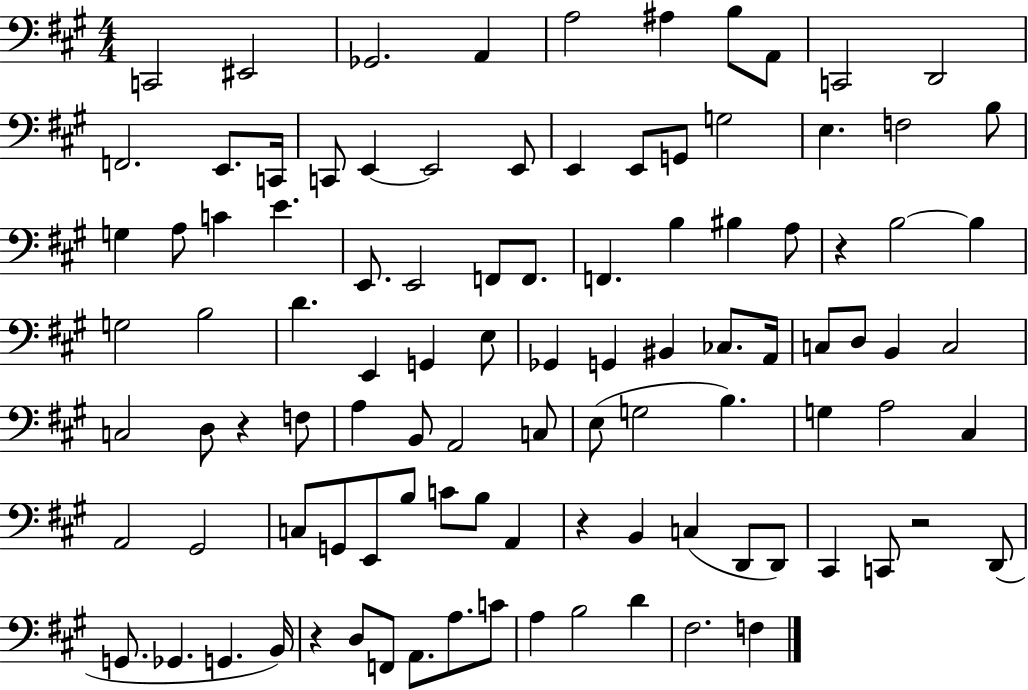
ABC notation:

X:1
T:
M:4/4
L:1/8
K:A clef=bass
=C,,4 ^E,,4 | _G,,6 A,,2 | A,4 ^A,2 B, =A,, | =C,,4 D,,4 |
=F,,6 E,,3/2 =C,,/2 | =C,, E,,2- E,,4 E,, | E,,2 E,, =G,, =G,4 | E,3 =F,4 B, |
=G,2 A, =C2 E3 | E,,3/2 E,,4 =F,, =F,,3/2 | =F,,3 B,2 ^B,2 A, | z2 B,4- B,2 |
=G,4 B,4 | D3 E,,2 =G,,2 E, | _G,,2 =G,,2 ^B,,2 _C,3/2 A,,/2 | =C, D, B,,2 =C,4 |
=C,4 D, z2 =F, | A,2 B,, A,,4 =C, | (E, =G,4 B,3) | =G,2 A,4 C,2 |
A,,4 G,,4 | =C, =G,, E,, B, =C B, A,,2 | z2 B,,2 (=C,2 D,, D,,) | C,,2 =C,, z4 (D,, |
=G,,3/2 _G,,3 =G,,3 B,,/2) | z2 D, =F,, A,,3/2 A,3/2 =C | A,2 B,4 D2 | F,6 =F,2 |]